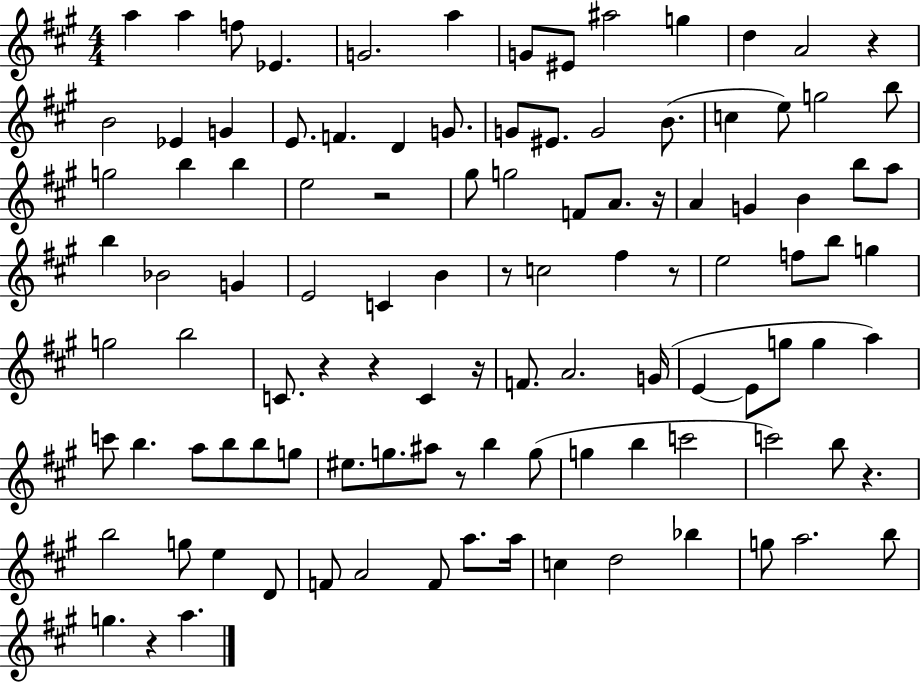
{
  \clef treble
  \numericTimeSignature
  \time 4/4
  \key a \major
  a''4 a''4 f''8 ees'4. | g'2. a''4 | g'8 eis'8 ais''2 g''4 | d''4 a'2 r4 | \break b'2 ees'4 g'4 | e'8. f'4. d'4 g'8. | g'8 eis'8. g'2 b'8.( | c''4 e''8) g''2 b''8 | \break g''2 b''4 b''4 | e''2 r2 | gis''8 g''2 f'8 a'8. r16 | a'4 g'4 b'4 b''8 a''8 | \break b''4 bes'2 g'4 | e'2 c'4 b'4 | r8 c''2 fis''4 r8 | e''2 f''8 b''8 g''4 | \break g''2 b''2 | c'8. r4 r4 c'4 r16 | f'8. a'2. g'16( | e'4~ e'8 g''8 g''4 a''4) | \break c'''8 b''4. a''8 b''8 b''8 g''8 | eis''8. g''8. ais''8 r8 b''4 g''8( | g''4 b''4 c'''2 | c'''2) b''8 r4. | \break b''2 g''8 e''4 d'8 | f'8 a'2 f'8 a''8. a''16 | c''4 d''2 bes''4 | g''8 a''2. b''8 | \break g''4. r4 a''4. | \bar "|."
}